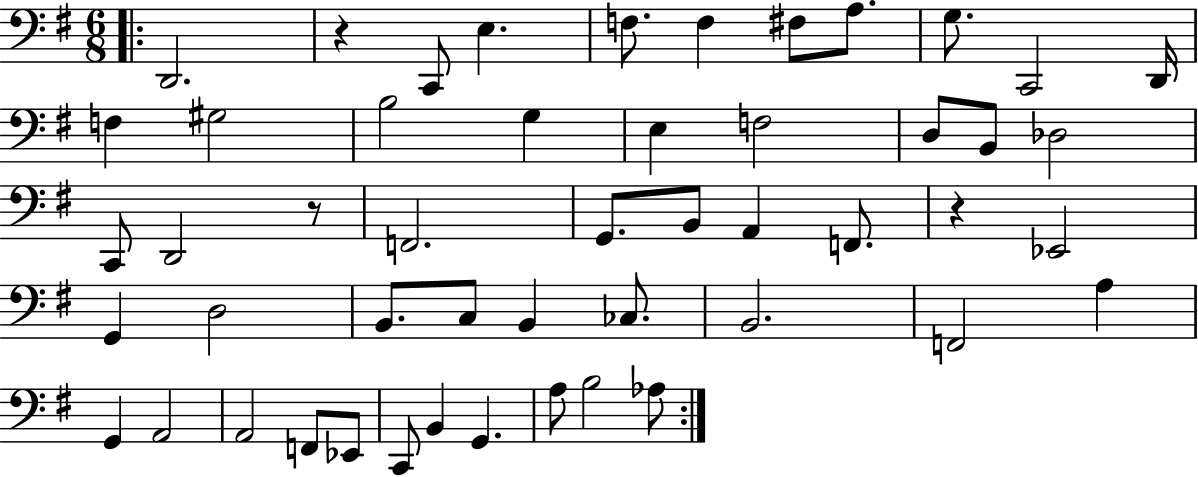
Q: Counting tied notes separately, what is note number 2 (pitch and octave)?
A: C2